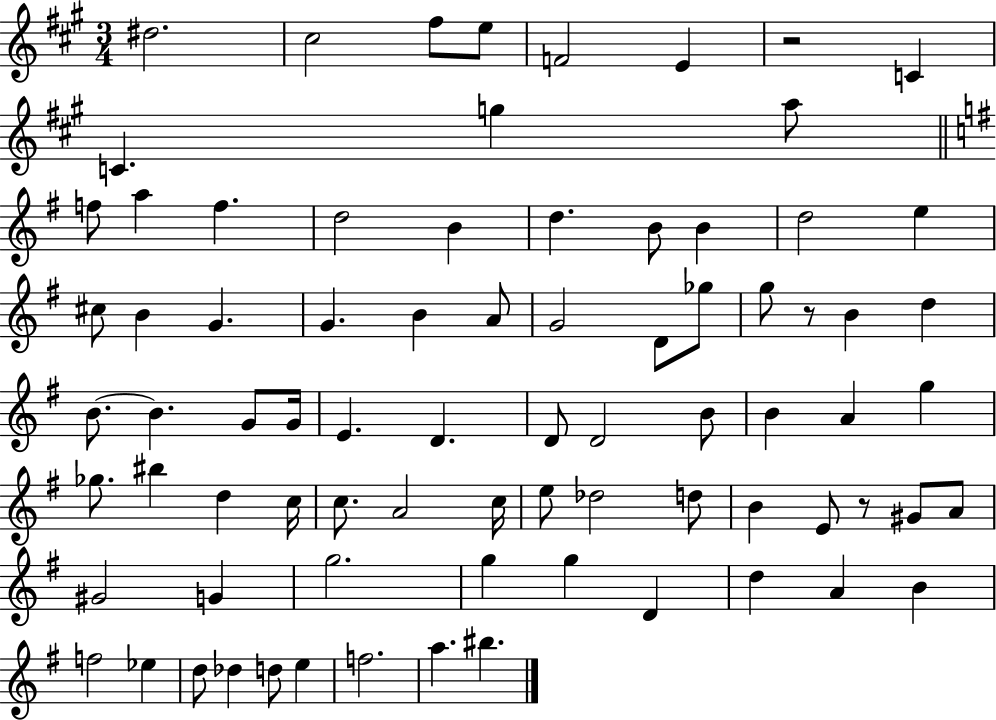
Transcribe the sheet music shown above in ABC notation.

X:1
T:
M:3/4
L:1/8
K:A
^d6 | c4 f e | =F4 E2 | z4 =C2 |
=C3 =g2 a ||
K:G
=f a2 =f3 | d4 B2 | d3 B B2 | d4 e2 |
^c B2 G3 | G3 B2 A | G4 D _g | g z B2 d2 |
B3/2- B3 G G/2 | E3 D3 | D D4 B | B2 A2 g2 |
_g3/2 ^b2 d2 c/2 | c3/2 A4 c/2 | e _d4 =d | B2 E z ^G A |
^G4 =G2 | g6 | g2 g2 D2 | d2 A2 B2 |
=f4 _e2 | d _d2 =d e2 | =f6 | a3 ^b3 |]